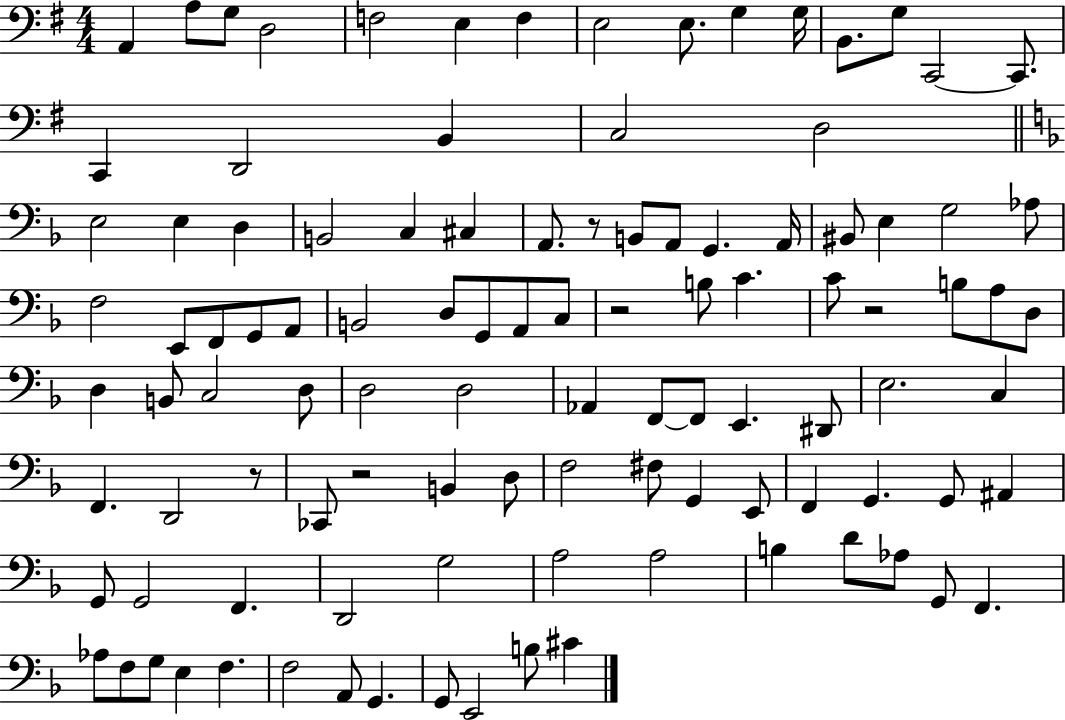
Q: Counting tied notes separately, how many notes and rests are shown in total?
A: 106